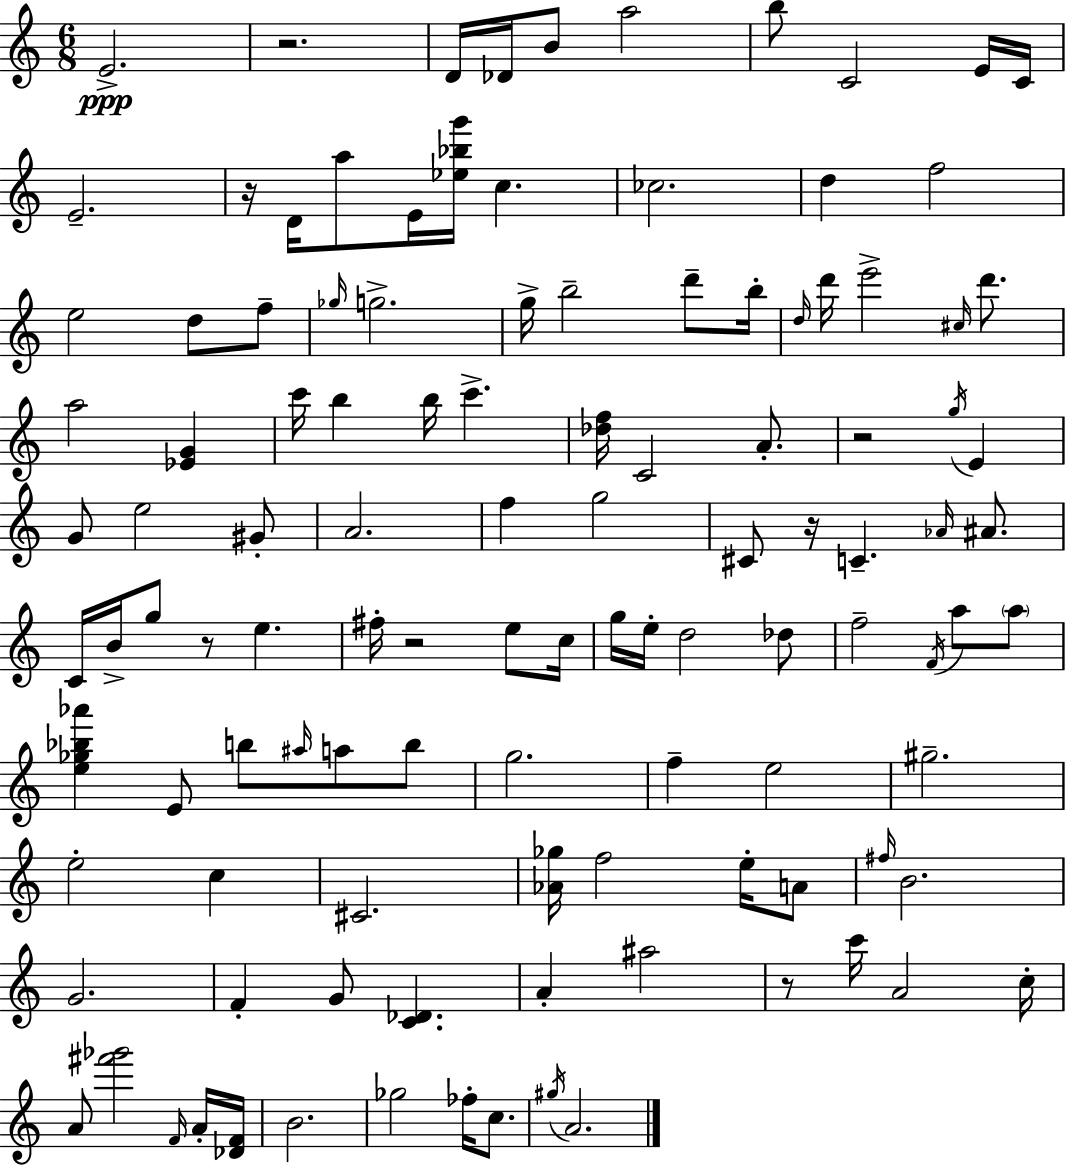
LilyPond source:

{
  \clef treble
  \numericTimeSignature
  \time 6/8
  \key c \major
  e'2.->\ppp | r2. | d'16 des'16 b'8 a''2 | b''8 c'2 e'16 c'16 | \break e'2.-- | r16 d'16 a''8 e'16 <ees'' bes'' g'''>16 c''4. | ces''2. | d''4 f''2 | \break e''2 d''8 f''8-- | \grace { ges''16 } g''2.-> | g''16-> b''2-- d'''8-- b''16-. | \grace { d''16 } d'''16 e'''2-> \grace { cis''16 } d'''8. | \break a''2 <ees' g'>4 | c'''16 b''4 b''16 c'''4.-> | <des'' f''>16 c'2 a'8.-. | r2 \acciaccatura { g''16 } e'4 | \break g'8 e''2 gis'8-. | a'2. | f''4 g''2 | cis'8 r16 c'4.-- \grace { aes'16 } ais'8. | \break c'16 b'16-> g''8 r8 e''4. | fis''16-. r2 e''8 c''16 | g''16 e''16-. d''2 des''8 | f''2-- \acciaccatura { f'16 } a''8 \parenthesize a''8 | \break <e'' ges'' bes'' aes'''>4 e'8 b''8 \grace { ais''16 } a''8 b''8 | g''2. | f''4-- e''2 | gis''2.-- | \break e''2-. c''4 | cis'2. | <aes' ges''>16 f''2 e''16-. a'8 | \grace { fis''16 } b'2. | \break g'2. | f'4-. g'8 <c' des'>4. | a'4-. ais''2 | r8 c'''16 a'2 c''16-. | \break a'8 <fis''' ges'''>2 \grace { f'16 } a'16-. <des' f'>16 | b'2. | ges''2 fes''16-. c''8. | \acciaccatura { gis''16 } a'2. | \break \bar "|."
}